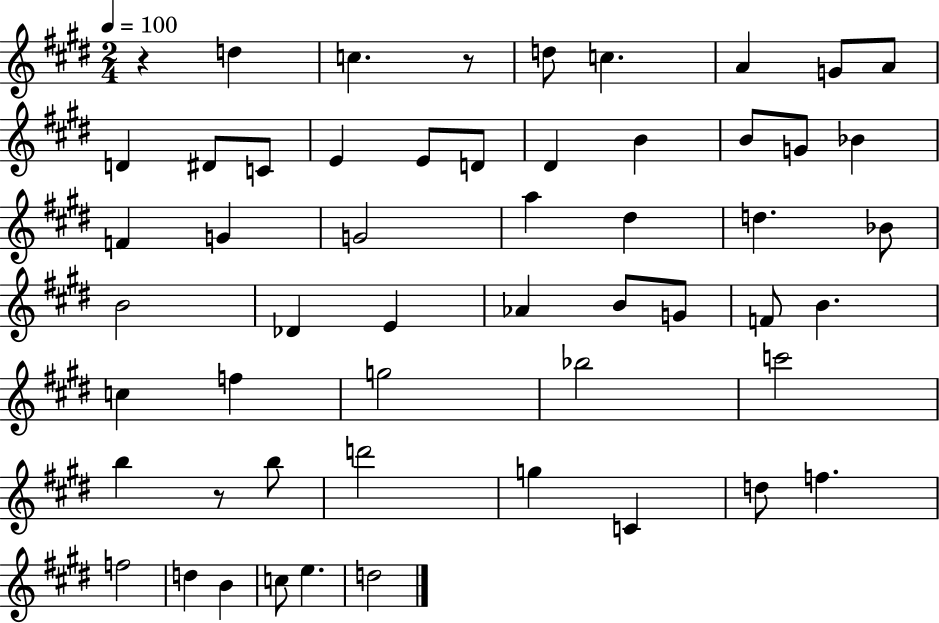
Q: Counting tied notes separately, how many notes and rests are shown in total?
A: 54